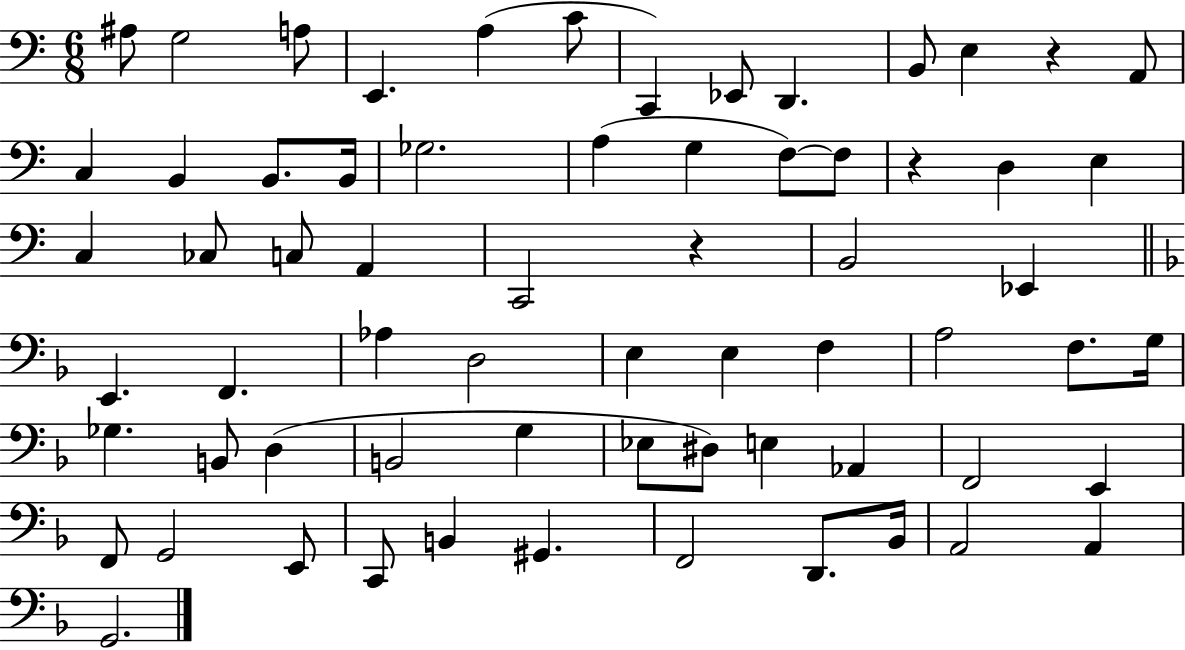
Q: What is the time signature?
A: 6/8